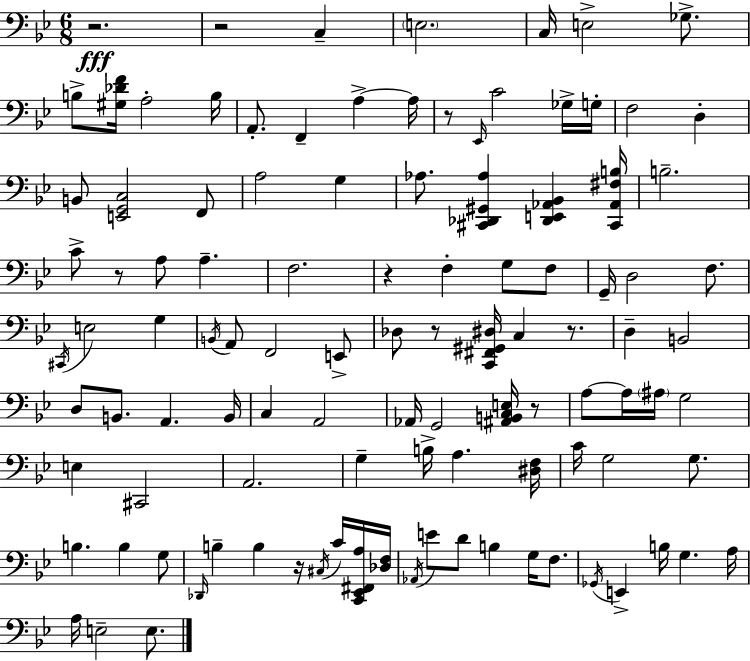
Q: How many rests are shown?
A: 9